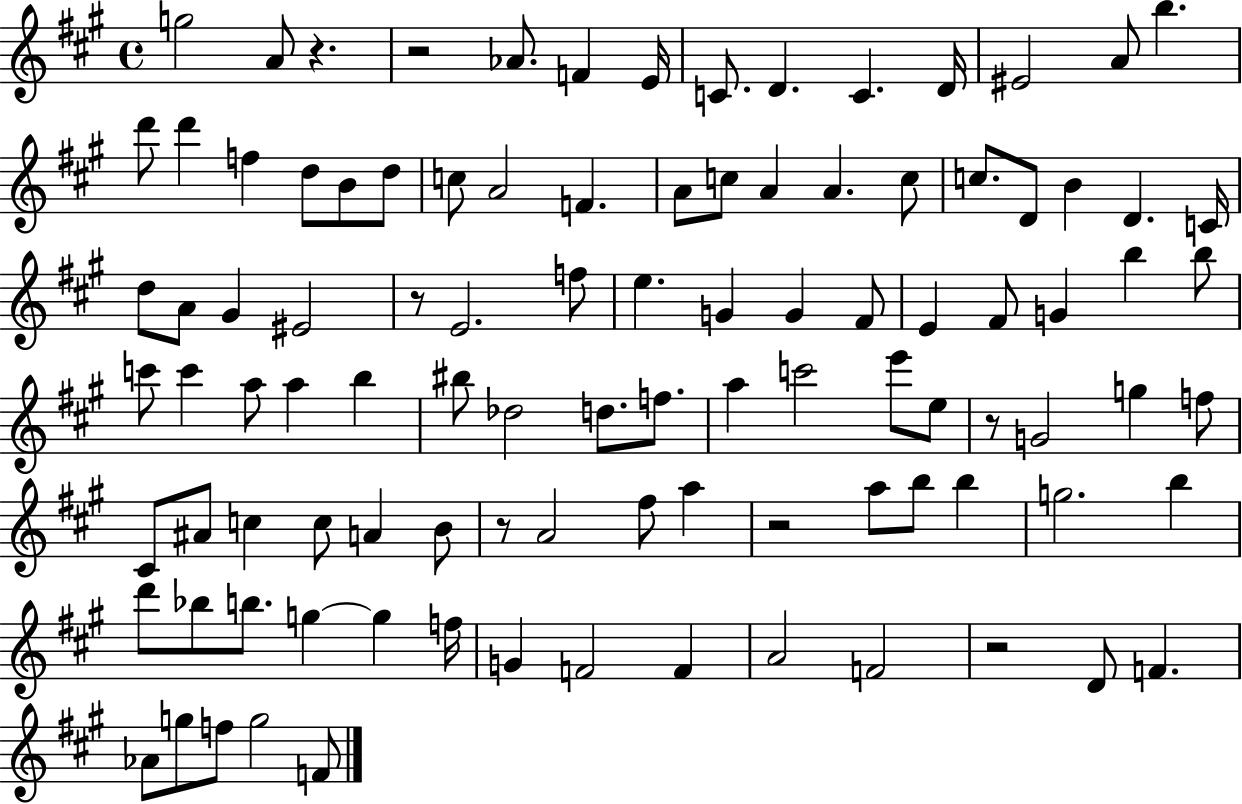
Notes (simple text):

G5/h A4/e R/q. R/h Ab4/e. F4/q E4/s C4/e. D4/q. C4/q. D4/s E#4/h A4/e B5/q. D6/e D6/q F5/q D5/e B4/e D5/e C5/e A4/h F4/q. A4/e C5/e A4/q A4/q. C5/e C5/e. D4/e B4/q D4/q. C4/s D5/e A4/e G#4/q E#4/h R/e E4/h. F5/e E5/q. G4/q G4/q F#4/e E4/q F#4/e G4/q B5/q B5/e C6/e C6/q A5/e A5/q B5/q B#5/e Db5/h D5/e. F5/e. A5/q C6/h E6/e E5/e R/e G4/h G5/q F5/e C#4/e A#4/e C5/q C5/e A4/q B4/e R/e A4/h F#5/e A5/q R/h A5/e B5/e B5/q G5/h. B5/q D6/e Bb5/e B5/e. G5/q G5/q F5/s G4/q F4/h F4/q A4/h F4/h R/h D4/e F4/q. Ab4/e G5/e F5/e G5/h F4/e